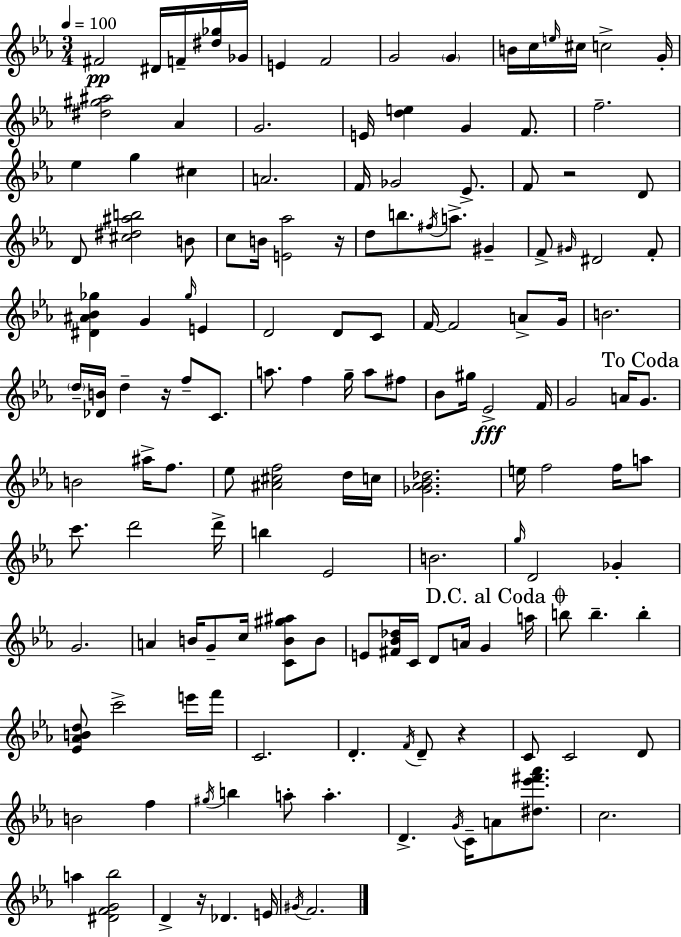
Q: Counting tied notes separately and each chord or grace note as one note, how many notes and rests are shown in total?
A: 149